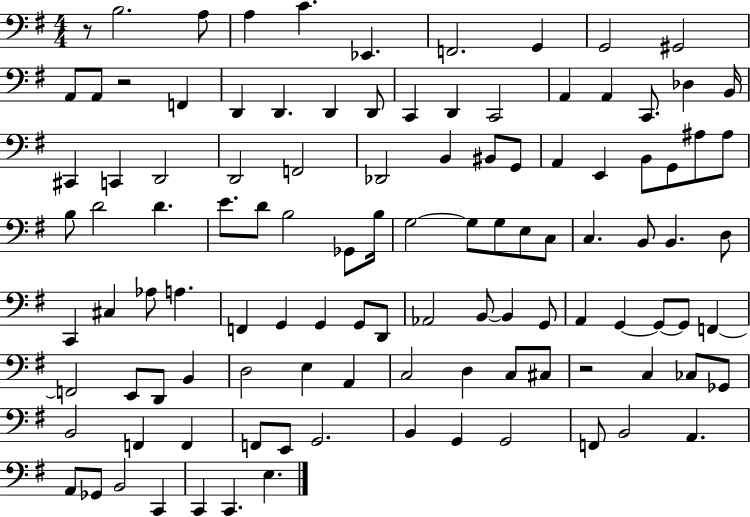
{
  \clef bass
  \numericTimeSignature
  \time 4/4
  \key g \major
  r8 b2. a8 | a4 c'4. ees,4. | f,2. g,4 | g,2 gis,2 | \break a,8 a,8 r2 f,4 | d,4 d,4. d,4 d,8 | c,4 d,4 c,2 | a,4 a,4 c,8. des4 b,16 | \break cis,4 c,4 d,2 | d,2 f,2 | des,2 b,4 bis,8 g,8 | a,4 e,4 b,8 g,8 ais8 ais8 | \break b8 d'2 d'4. | e'8. d'8 b2 ges,8 b16 | g2~ g8 g8 e8 c8 | c4. b,8 b,4. d8 | \break c,4 cis4 aes8 a4. | f,4 g,4 g,4 g,8 d,8 | aes,2 b,8~ b,4 g,8 | a,4 g,4~ g,8~ g,8 f,4~ | \break f,2 e,8 d,8 b,4 | d2 e4 a,4 | c2 d4 c8 cis8 | r2 c4 ces8 ges,8 | \break b,2 f,4 f,4 | f,8 e,8 g,2. | b,4 g,4 g,2 | f,8 b,2 a,4. | \break a,8 ges,8 b,2 c,4 | c,4 c,4. e4. | \bar "|."
}